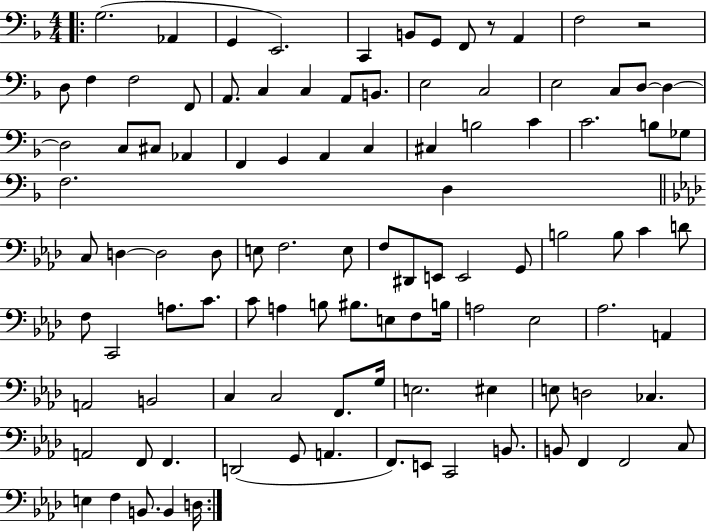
{
  \clef bass
  \numericTimeSignature
  \time 4/4
  \key f \major
  \repeat volta 2 { \bar ".|:" g2.( aes,4 | g,4 e,2.) | c,4 b,8 g,8 f,8 r8 a,4 | f2 r2 | \break d8 f4 f2 f,8 | a,8. c4 c4 a,8 b,8. | e2 c2 | e2 c8 d8~ d4~ | \break d2 c8 cis8 aes,4 | f,4 g,4 a,4 c4 | cis4 b2 c'4 | c'2. b8 ges8 | \break f2. d4 | \bar "||" \break \key aes \major c8 d4~ d2 d8 | e8 f2. e8 | f8 dis,8 e,8 e,2 g,8 | b2 b8 c'4 d'8 | \break f8 c,2 a8. c'8. | c'8 a4 b8 bis8. e8 f8 b16 | a2 ees2 | aes2. a,4 | \break a,2 b,2 | c4 c2 f,8. g16 | e2. eis4 | e8 d2 ces4. | \break a,2 f,8 f,4. | d,2( g,8 a,4. | f,8.) e,8 c,2 b,8. | b,8 f,4 f,2 c8 | \break e4 f4 b,8. b,4 d16 | }
}